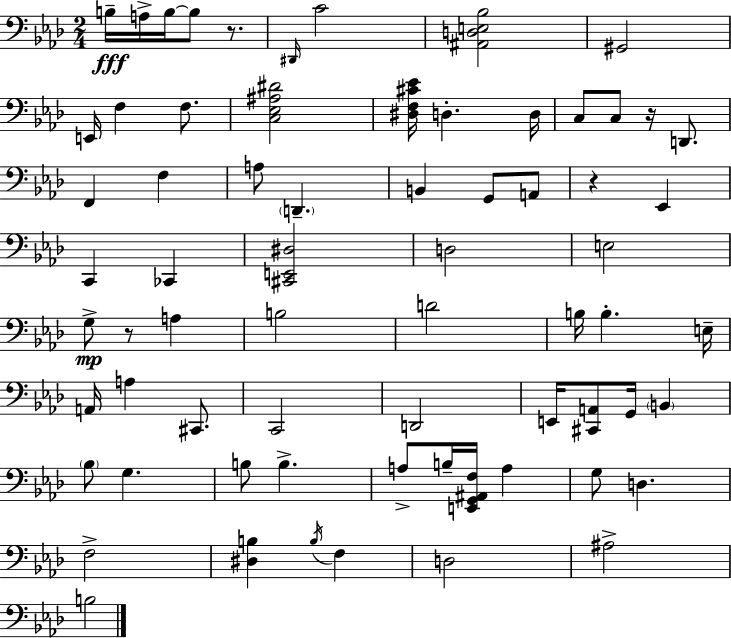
X:1
T:
M:2/4
L:1/8
K:Ab clef=bass
!fff!!tenuto!=B,/2 !accent!=A,/2 =B,/2- =B, z3/2 | {^D,,/2} C4 | [^A,,=D,=E,B,]4 | ^G,,4 |
=E,,/2 F,2 F,3/2 | [C,E,^A,^D]4 | [^D,F,^CE]/2 .=D,3 =D,/2 | C, C, z/2 =D,,3/2 |
F,,2 F,2 | =A, !tenuto!=D,,3 | =B,,2 G,, =A,, | z2 E,,2 |
C,,2 _C,,2 | [^C,,=E,,^D,]4 | =D,4 | =E,4 |
!mp!!accent!G, z =A,2 | =B,4 | =D4 | =B,/2 .=B,3 !tenuto!=E,/2 |
=A,,/2 =A,2 ^C,,3/2 | C,,4 | =D,,4 | =E,,/2 [^C,,=A,,] G,,/2 =B,,2 |
B, G,3 | =B, !accent!=B,3 | !accent!=A, !tenuto!=B,/2 [=E,,G,,^A,,F,]/2 =A,2 | G, =D,3 |
!accent!F,4 | [^D,=B,]2 {/=B,/2} F,2 | =D,4 | !accent!^A,4 |
=B,4 |]